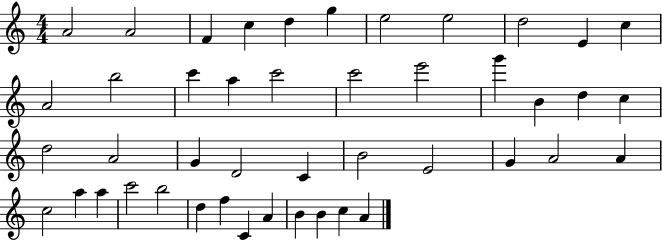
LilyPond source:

{
  \clef treble
  \numericTimeSignature
  \time 4/4
  \key c \major
  a'2 a'2 | f'4 c''4 d''4 g''4 | e''2 e''2 | d''2 e'4 c''4 | \break a'2 b''2 | c'''4 a''4 c'''2 | c'''2 e'''2 | g'''4 b'4 d''4 c''4 | \break d''2 a'2 | g'4 d'2 c'4 | b'2 e'2 | g'4 a'2 a'4 | \break c''2 a''4 a''4 | c'''2 b''2 | d''4 f''4 c'4 a'4 | b'4 b'4 c''4 a'4 | \break \bar "|."
}